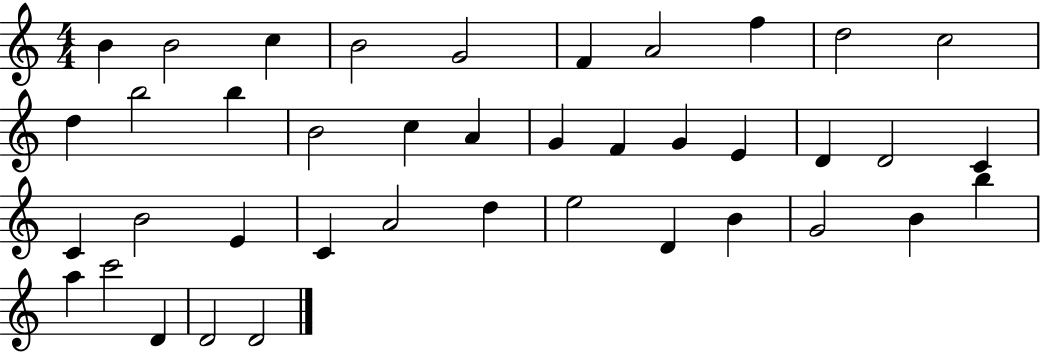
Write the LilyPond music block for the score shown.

{
  \clef treble
  \numericTimeSignature
  \time 4/4
  \key c \major
  b'4 b'2 c''4 | b'2 g'2 | f'4 a'2 f''4 | d''2 c''2 | \break d''4 b''2 b''4 | b'2 c''4 a'4 | g'4 f'4 g'4 e'4 | d'4 d'2 c'4 | \break c'4 b'2 e'4 | c'4 a'2 d''4 | e''2 d'4 b'4 | g'2 b'4 b''4 | \break a''4 c'''2 d'4 | d'2 d'2 | \bar "|."
}